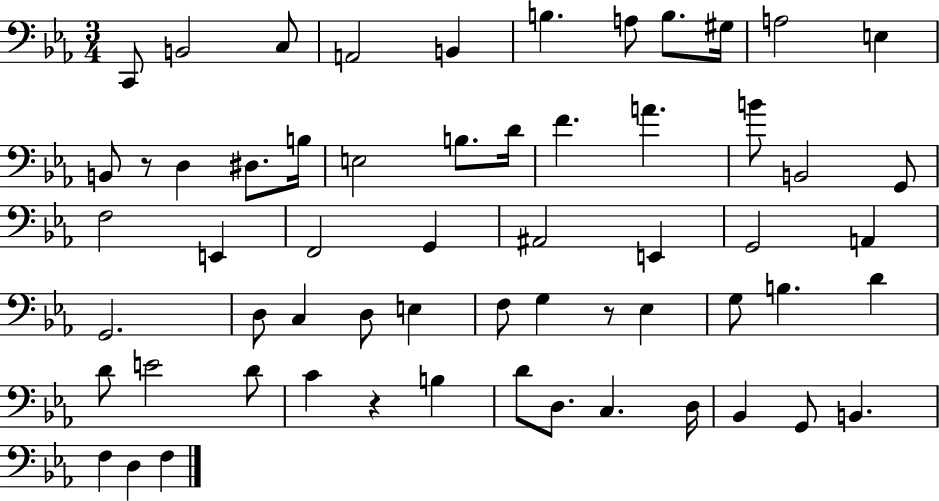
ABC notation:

X:1
T:
M:3/4
L:1/8
K:Eb clef=bass
C,, =B,,4 C, | =A,,4 =B,,2 | =B,3 =A, =B,3/2 ^G,/2 | =A,4 =E,2 |
=B,, z D,2 ^D,3/2 =B,/2 | =E,4 =B,3/2 D/2 | F3 =A3 | =B =B,,4 G,, |
F,4 =E,,2 | F,,4 G,,2 | ^A,,4 =E,,2 | G,,4 =A,,2 |
G,,6 | D, C,2 D, =E,2 | F, G,2 z E,2 | G, =B,3 D2 |
D =E4 D | C2 z2 =B,2 | D D,3/2 C,3 D,/2 | B,,2 G,, =B,,3 |
F,2 D,2 F,2 |]